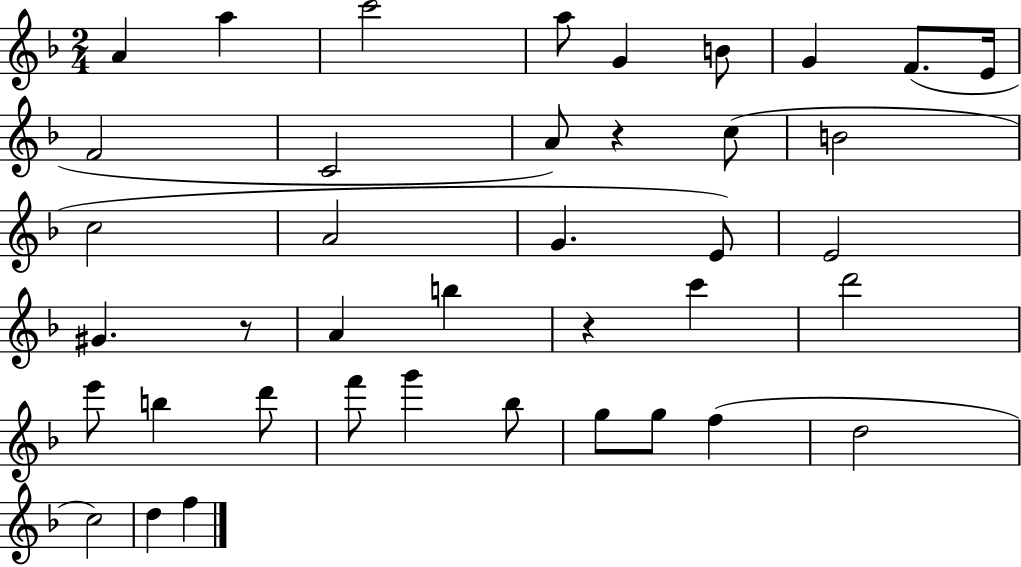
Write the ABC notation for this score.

X:1
T:
M:2/4
L:1/8
K:F
A2 a2 | c'4 | a G2 =B | G2 (F3/2 E/2 |
F4 | C4 | A) z2 (c | =B4 |
c4 | A4 | G3 E) | E4 |
^G3 z | A2 =b2 | z2 c'2 | d'4 |
e' =b2 d' | f' g'2 b | g g (f2 | d4 |
c4) | d2 f2 |]